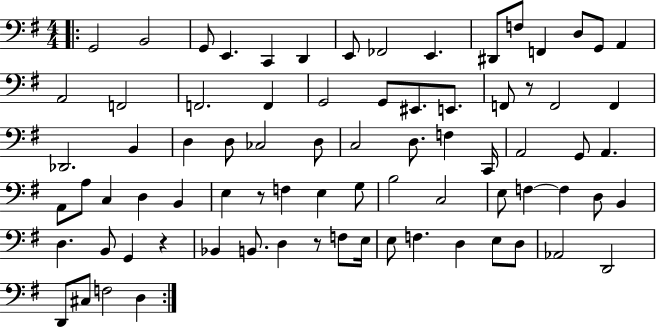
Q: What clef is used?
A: bass